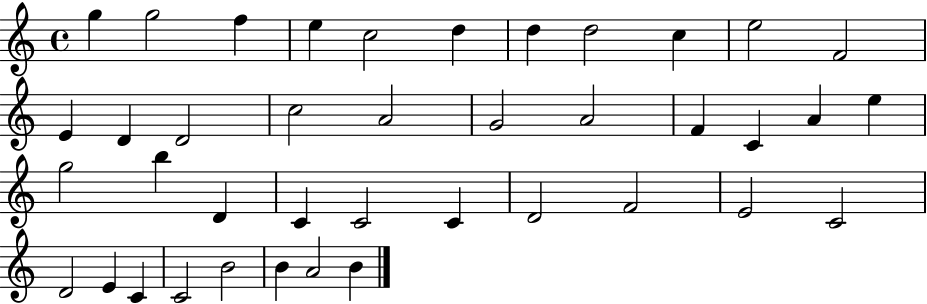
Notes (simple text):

G5/q G5/h F5/q E5/q C5/h D5/q D5/q D5/h C5/q E5/h F4/h E4/q D4/q D4/h C5/h A4/h G4/h A4/h F4/q C4/q A4/q E5/q G5/h B5/q D4/q C4/q C4/h C4/q D4/h F4/h E4/h C4/h D4/h E4/q C4/q C4/h B4/h B4/q A4/h B4/q